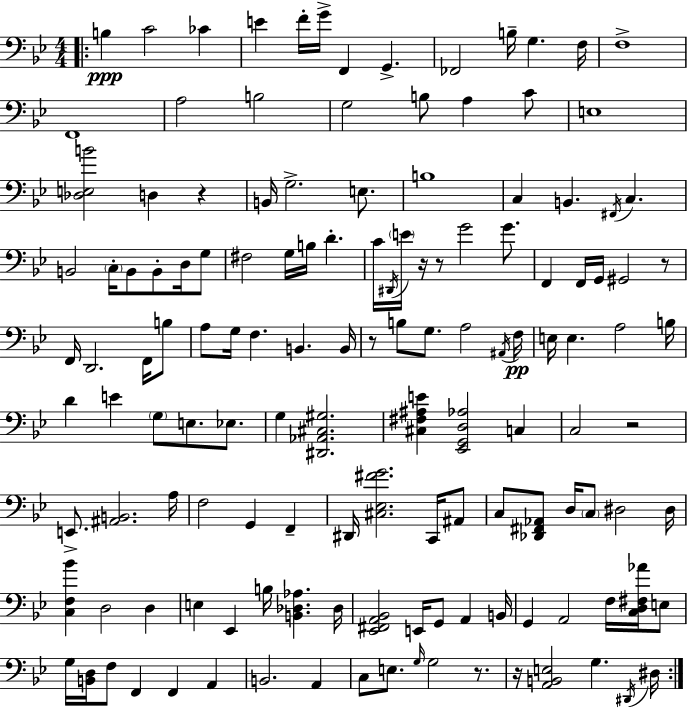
B3/q C4/h Cb4/q E4/q F4/s G4/s F2/q G2/q. Fb2/h B3/s G3/q. F3/s F3/w F2/w A3/h B3/h G3/h B3/e A3/q C4/e E3/w [Db3,E3,B4]/h D3/q R/q B2/s G3/h. E3/e. B3/w C3/q B2/q. {F#2/s} C3/q. B2/h C3/s B2/e B2/e D3/s G3/e F#3/h G3/s B3/s D4/q. C4/s {D#2/s} E4/s R/s R/e G4/h G4/e. F2/q F2/s G2/s G#2/h R/e F2/s D2/h. F2/s B3/e A3/e G3/s F3/q. B2/q. B2/s R/e B3/e G3/e. A3/h {A#2/s} F3/s E3/s E3/q. A3/h B3/s D4/q E4/q G3/e E3/e. Eb3/e. G3/q [D#2,Ab2,C#3,G#3]/h. [C#3,F#3,A#3,E4]/q [Eb2,G2,D3,Ab3]/h C3/q C3/h R/h E2/e. [A#2,B2]/h. A3/s F3/h G2/q F2/q D#2/s [C#3,Eb3,F#4,G4]/h. C2/s A#2/e C3/e [Db2,F#2,Ab2]/e D3/s C3/e D#3/h D#3/s [C3,F3,Bb4]/q D3/h D3/q E3/q Eb2/q B3/s [B2,Db3,Ab3]/q. Db3/s [Eb2,F#2,A2,Bb2]/h E2/s G2/e A2/q B2/s G2/q A2/h F3/s [C3,D3,F#3,Ab4]/s E3/e G3/s [B2,D3]/s F3/e F2/q F2/q A2/q B2/h. A2/q C3/e E3/e. {G3/s} G3/h R/e. R/s [A2,B2,E3]/h G3/q. {D#2/s} D#3/s